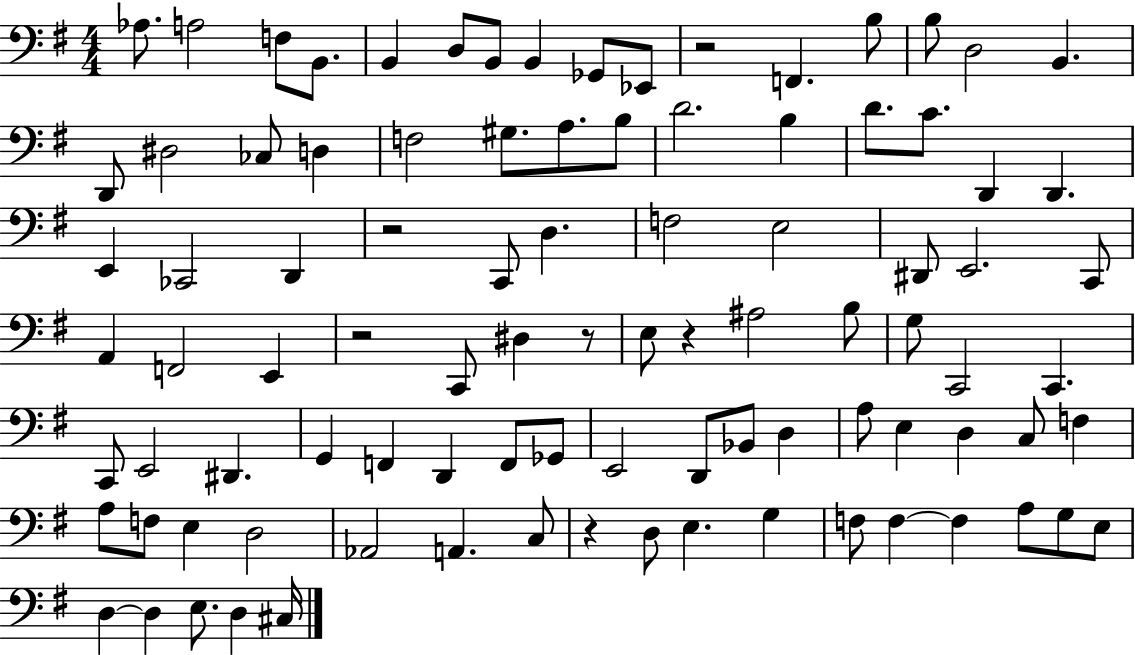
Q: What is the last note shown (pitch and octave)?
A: C#3